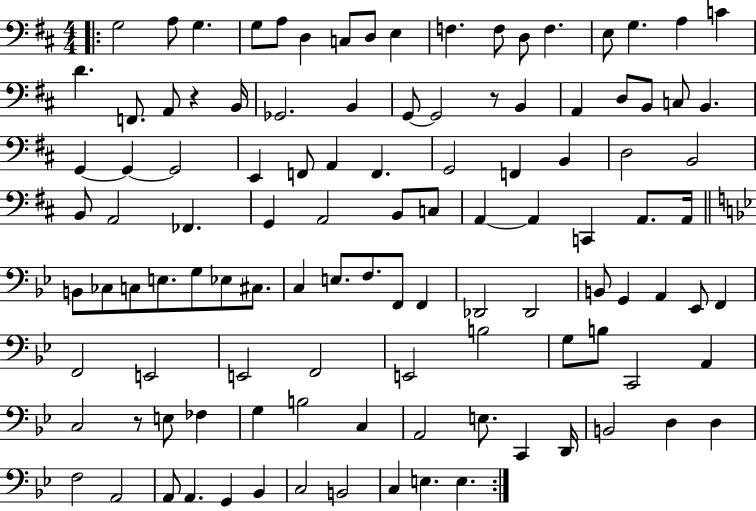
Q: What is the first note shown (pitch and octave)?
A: G3